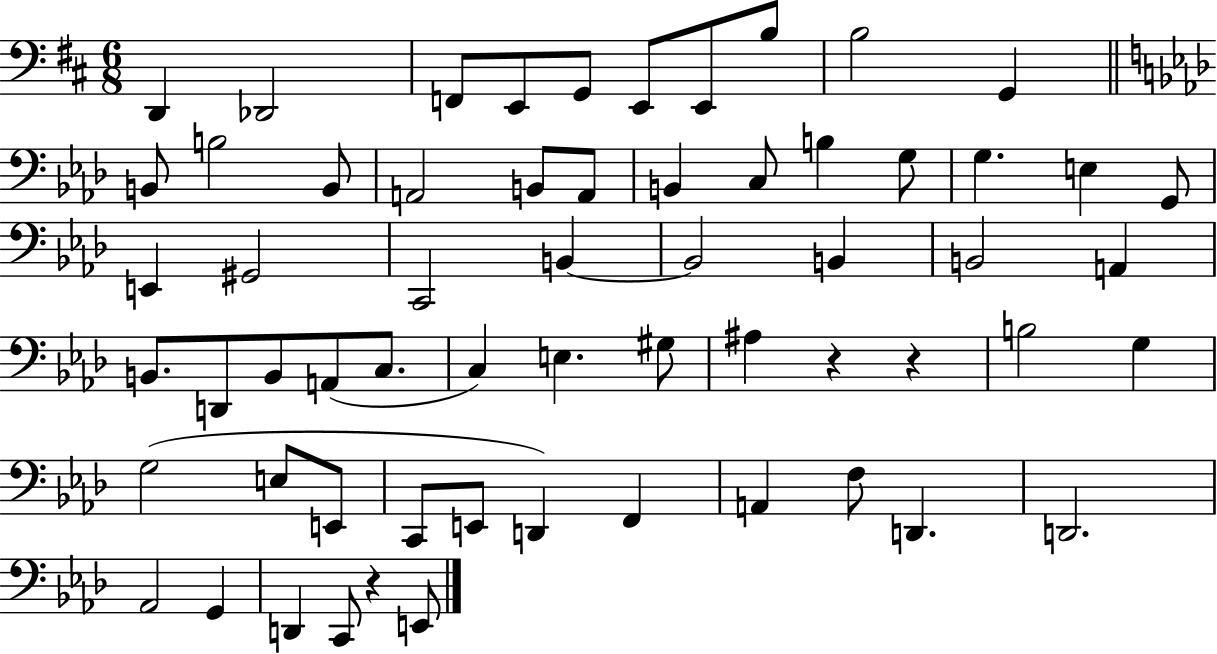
{
  \clef bass
  \numericTimeSignature
  \time 6/8
  \key d \major
  d,4 des,2 | f,8 e,8 g,8 e,8 e,8 b8 | b2 g,4 | \bar "||" \break \key f \minor b,8 b2 b,8 | a,2 b,8 a,8 | b,4 c8 b4 g8 | g4. e4 g,8 | \break e,4 gis,2 | c,2 b,4~ | b,2 b,4 | b,2 a,4 | \break b,8. d,8 b,8 a,8( c8. | c4) e4. gis8 | ais4 r4 r4 | b2 g4 | \break g2( e8 e,8 | c,8 e,8 d,4) f,4 | a,4 f8 d,4. | d,2. | \break aes,2 g,4 | d,4 c,8 r4 e,8 | \bar "|."
}